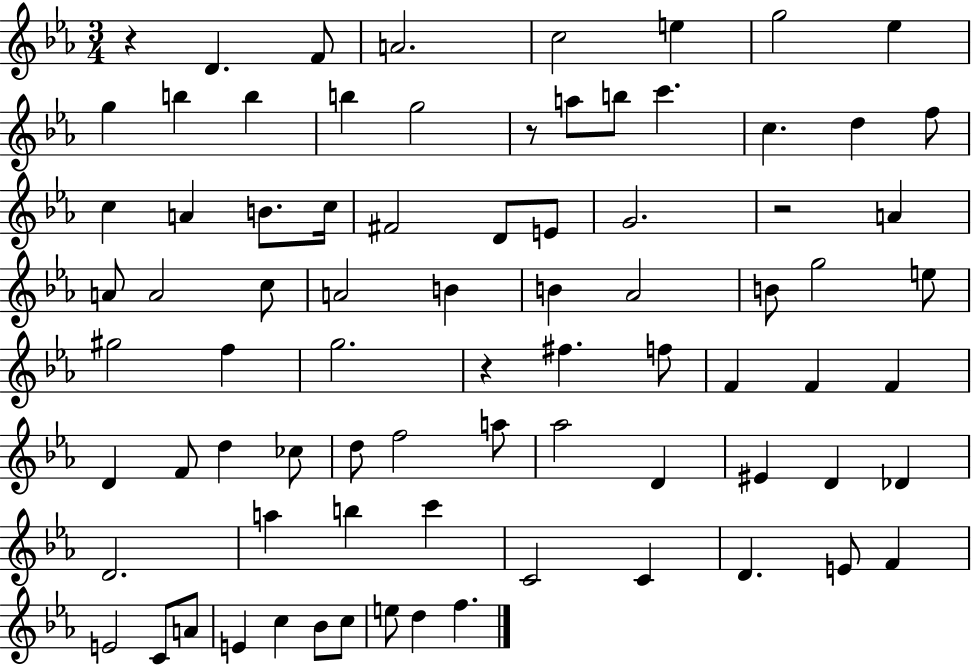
X:1
T:
M:3/4
L:1/8
K:Eb
z2 D3 F | =A6 | c4 =e2 | g4 e2 |
g2 =b2 =b2 | =b2 g4 | z =a =b c'3 | c3 d2 f |
c2 =A2 =B3/2 c/2 | ^F4 D =E | G6 | z4 =A2 |
=A =A4 c | =A4 =B2 | =B2 A4 | =B g4 =e |
^g4 f2 | g6 | z2 ^f3 =f | F2 F2 F2 |
D2 F d2 _c | d f4 =a | a4 D2 | ^E2 D2 _D2 |
D6 | =a2 =b2 c'2 | C4 C2 | D3 =E F2 |
=E4 C =A | =E2 c2 B c | =e d2 f3 |]